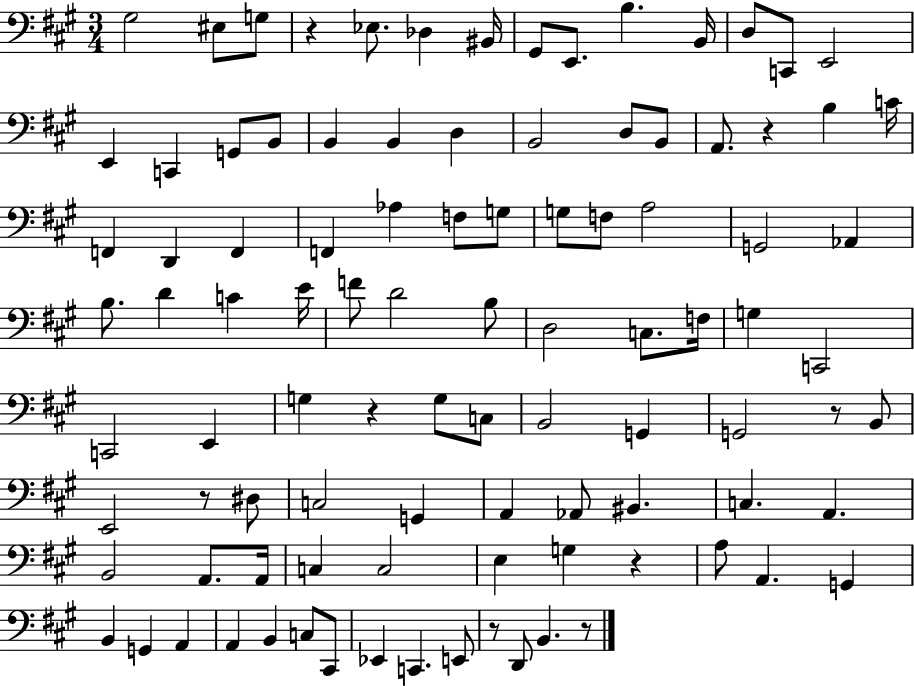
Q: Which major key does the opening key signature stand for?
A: A major